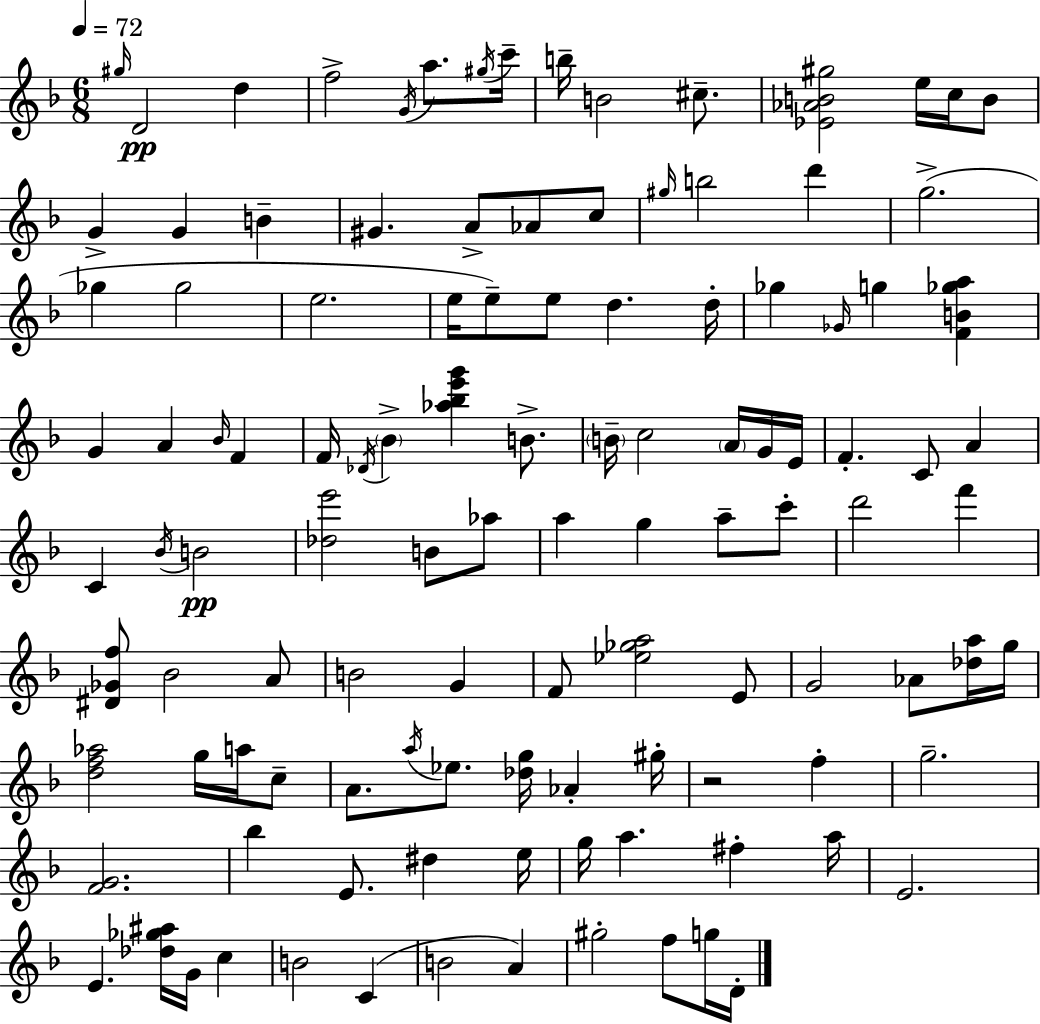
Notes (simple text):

{G#5/s} D4/h D5/q F5/h {G4/s} A5/e. {G#5/s} C6/s B5/s B4/h C#5/e. [Eb4,Ab4,B4,G#5]/h E5/s C5/s B4/e G4/q G4/q B4/q G#4/q. A4/e Ab4/e C5/e {G#5/s} B5/h D6/q G5/h. Gb5/q Gb5/h E5/h. E5/s E5/e E5/e D5/q. D5/s Gb5/q {Gb4/s} G5/q [F4,B4,Gb5,A5]/q G4/q A4/q {Bb4/s} F4/q F4/s {Db4/s} Bb4/q [Ab5,Bb5,E6,G6]/q B4/e. B4/s C5/h A4/s G4/s E4/s F4/q. C4/e A4/q C4/q {Bb4/s} B4/h [Db5,E6]/h B4/e Ab5/e A5/q G5/q A5/e C6/e D6/h F6/q [D#4,Gb4,F5]/e Bb4/h A4/e B4/h G4/q F4/e [Eb5,Gb5,A5]/h E4/e G4/h Ab4/e [Db5,A5]/s G5/s [D5,F5,Ab5]/h G5/s A5/s C5/e A4/e. {A5/s} Eb5/e. [Db5,G5]/s Ab4/q G#5/s R/h F5/q G5/h. [F4,G4]/h. Bb5/q E4/e. D#5/q E5/s G5/s A5/q. F#5/q A5/s E4/h. E4/q. [Db5,Gb5,A#5]/s G4/s C5/q B4/h C4/q B4/h A4/q G#5/h F5/e G5/s D4/s